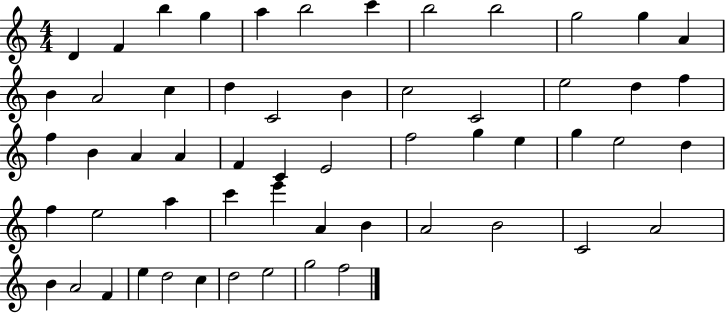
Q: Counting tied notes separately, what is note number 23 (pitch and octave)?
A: F5